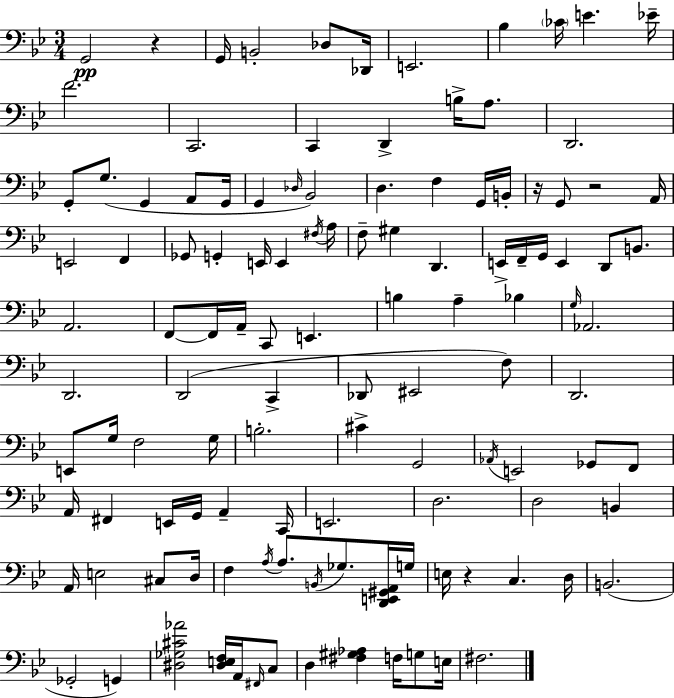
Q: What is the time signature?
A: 3/4